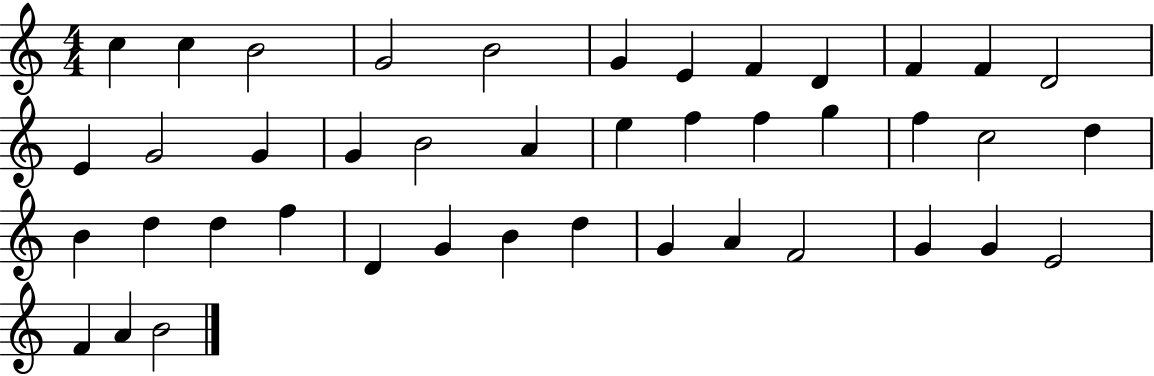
C5/q C5/q B4/h G4/h B4/h G4/q E4/q F4/q D4/q F4/q F4/q D4/h E4/q G4/h G4/q G4/q B4/h A4/q E5/q F5/q F5/q G5/q F5/q C5/h D5/q B4/q D5/q D5/q F5/q D4/q G4/q B4/q D5/q G4/q A4/q F4/h G4/q G4/q E4/h F4/q A4/q B4/h